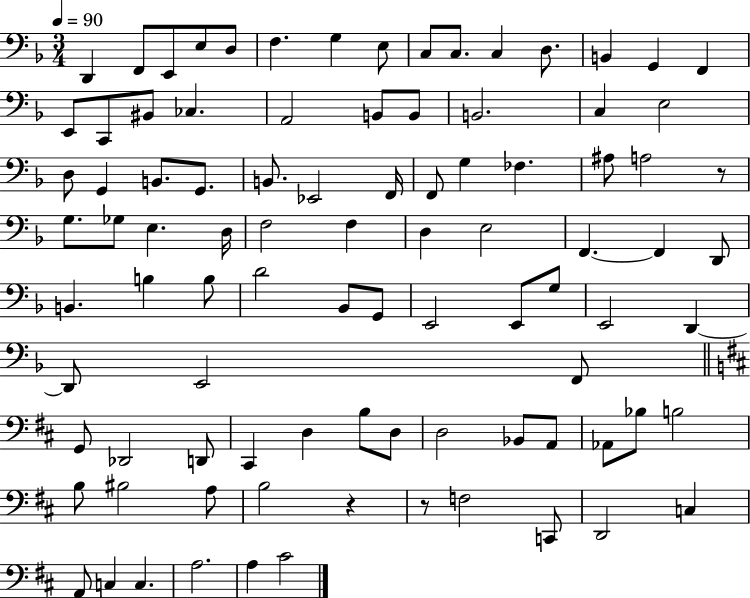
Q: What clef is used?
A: bass